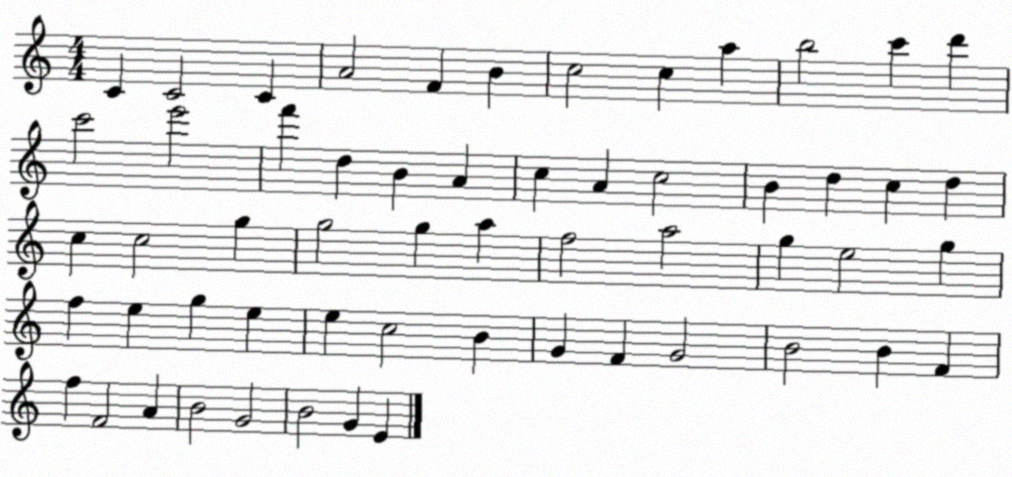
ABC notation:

X:1
T:
M:4/4
L:1/8
K:C
C2 C4 C2 | A4 F2 B2 | c4 c2 a2 | b4 c'2 d'2 |
c'4 e'4 | f'2 d2 B2 A2 | c2 A2 c4 | B2 d2 c2 d2 |
c2 c4 g2 | g4 g2 a2 | f4 a4 | g2 e4 g2 |
f2 e2 g2 e2 | e2 c4 B2 | G2 F2 G4 | B4 B2 F2 |
f2 F4 A2 | B4 G4 | B4 G2 E2 |]